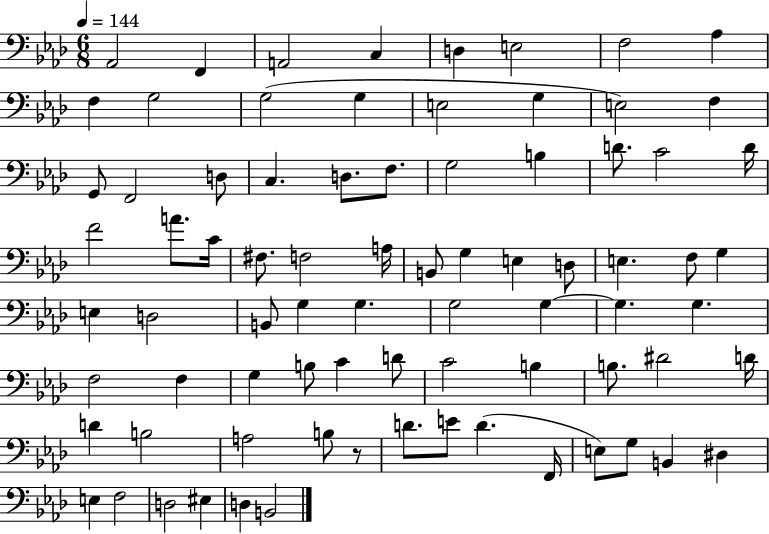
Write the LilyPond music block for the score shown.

{
  \clef bass
  \numericTimeSignature
  \time 6/8
  \key aes \major
  \tempo 4 = 144
  aes,2 f,4 | a,2 c4 | d4 e2 | f2 aes4 | \break f4 g2 | g2( g4 | e2 g4 | e2) f4 | \break g,8 f,2 d8 | c4. d8. f8. | g2 b4 | d'8. c'2 d'16 | \break f'2 a'8. c'16 | fis8. f2 a16 | b,8 g4 e4 d8 | e4. f8 g4 | \break e4 d2 | b,8 g4 g4. | g2 g4~ | g4. g4. | \break f2 f4 | g4 b8 c'4 d'8 | c'2 b4 | b8. dis'2 d'16 | \break d'4 b2 | a2 b8 r8 | d'8. e'8 d'4.( f,16 | e8) g8 b,4 dis4 | \break e4 f2 | d2 eis4 | d4 b,2 | \bar "|."
}